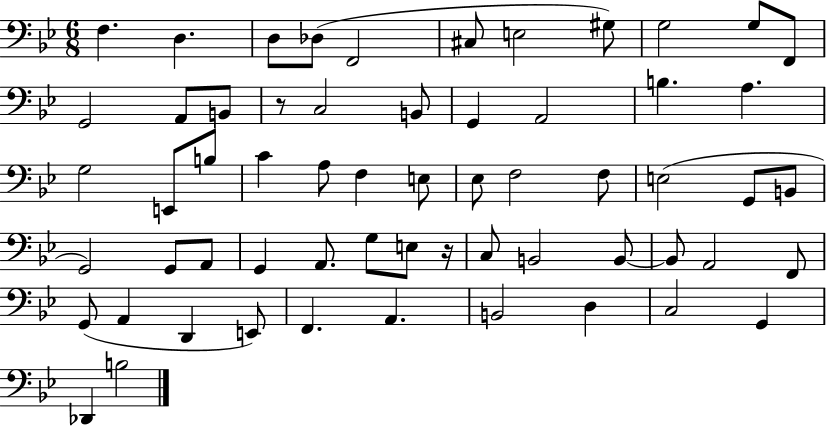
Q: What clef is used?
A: bass